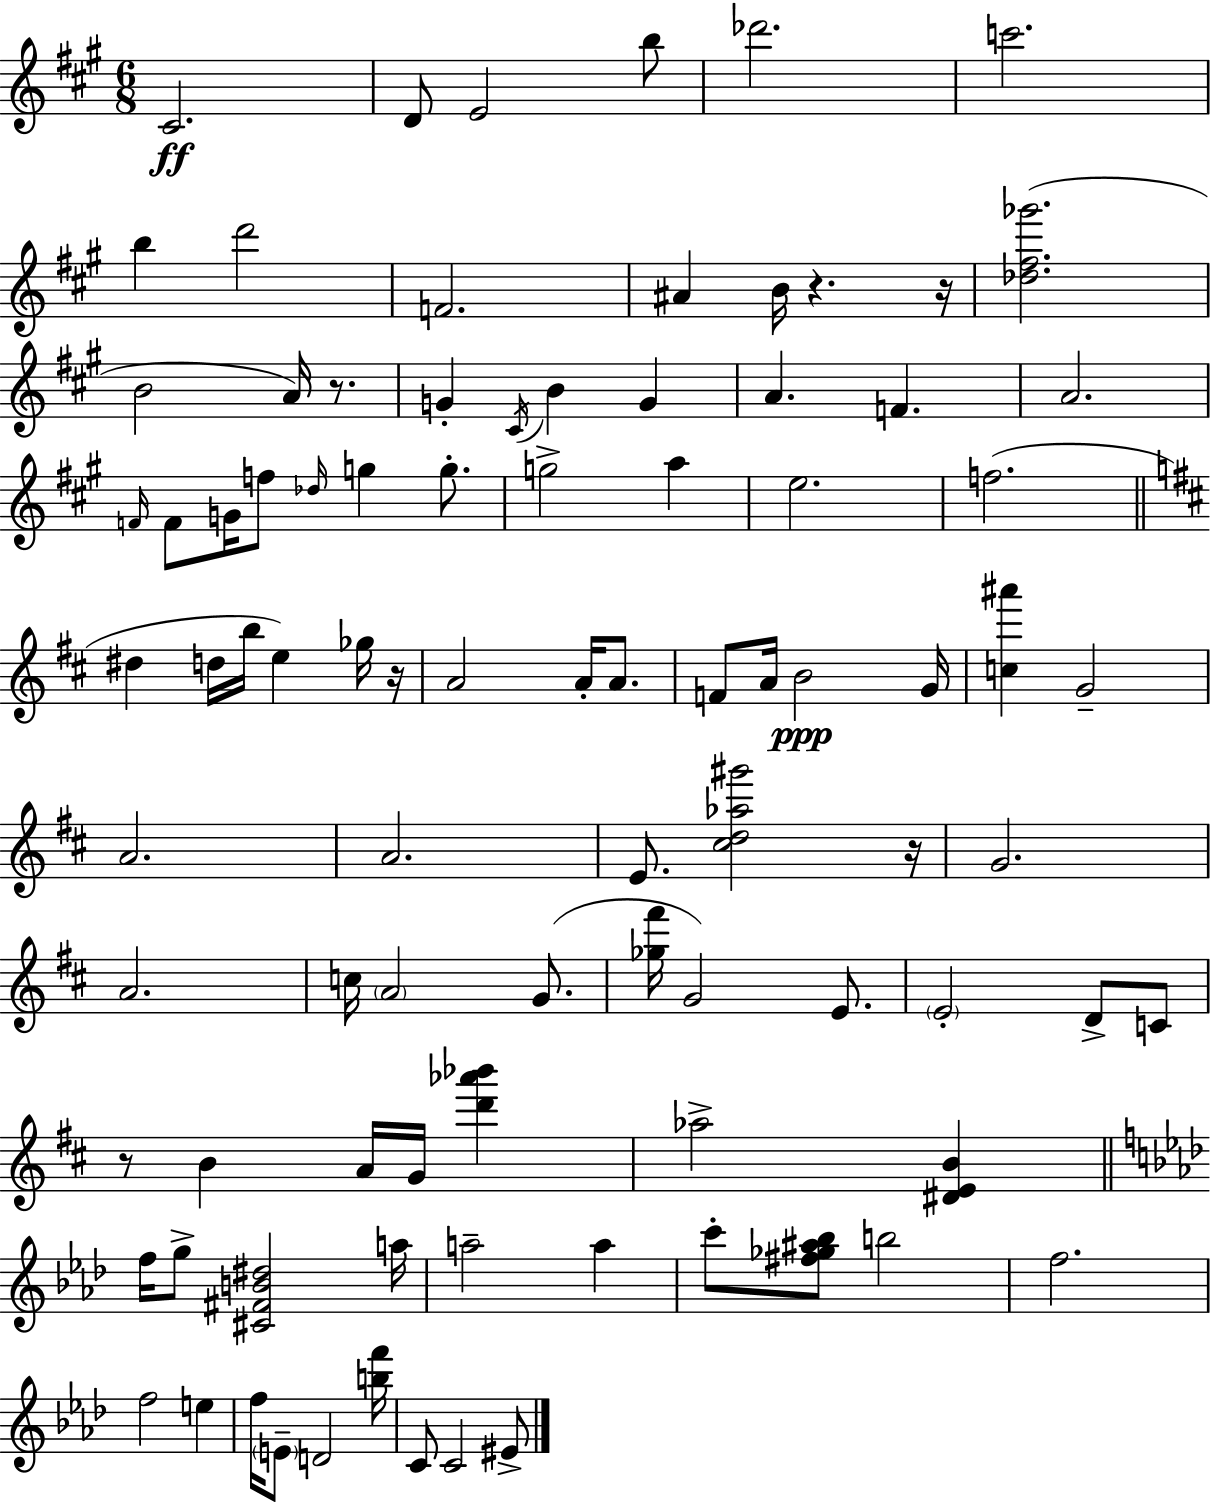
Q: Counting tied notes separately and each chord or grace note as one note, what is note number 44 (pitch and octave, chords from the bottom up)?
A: G4